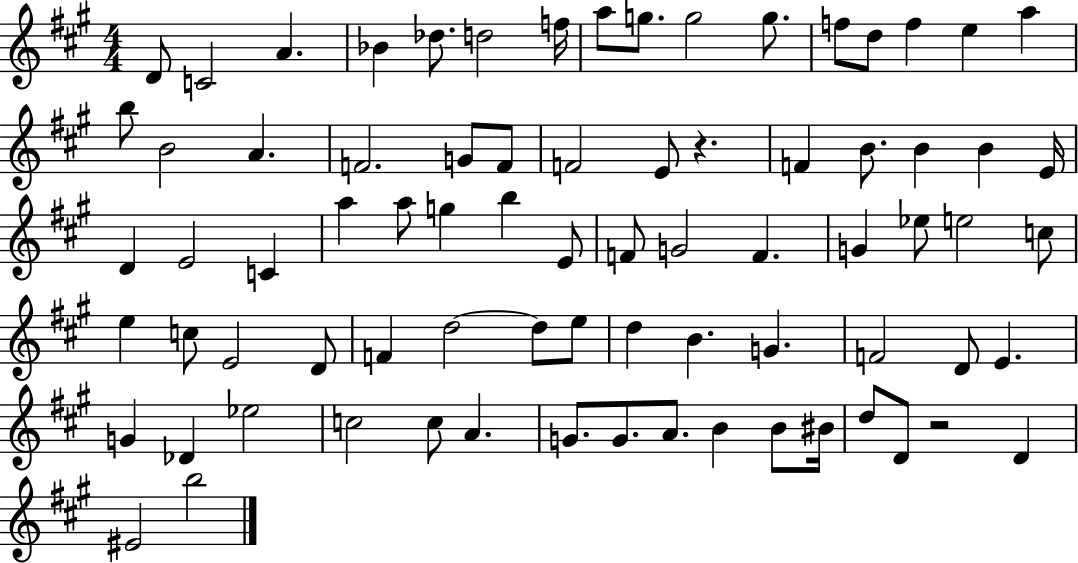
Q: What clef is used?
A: treble